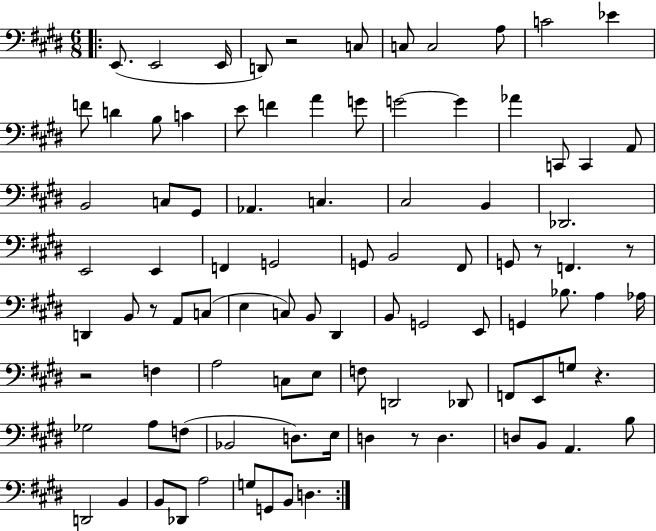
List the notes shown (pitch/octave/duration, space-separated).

E2/e. E2/h E2/s D2/e R/h C3/e C3/e C3/h A3/e C4/h Eb4/q F4/e D4/q B3/e C4/q E4/e F4/q A4/q G4/e G4/h G4/q Ab4/q C2/e C2/q A2/e B2/h C3/e G#2/e Ab2/q. C3/q. C#3/h B2/q Db2/h. E2/h E2/q F2/q G2/h G2/e B2/h F#2/e G2/e R/e F2/q. R/e D2/q B2/e R/e A2/e C3/e E3/q C3/e B2/e D#2/q B2/e G2/h E2/e G2/q Bb3/e. A3/q Ab3/s R/h F3/q A3/h C3/e E3/e F3/e D2/h Db2/e F2/e E2/e G3/e R/q. Gb3/h A3/e F3/e Bb2/h D3/e. E3/s D3/q R/e D3/q. D3/e B2/e A2/q. B3/e D2/h B2/q B2/e Db2/e A3/h G3/e G2/e B2/e D3/q.